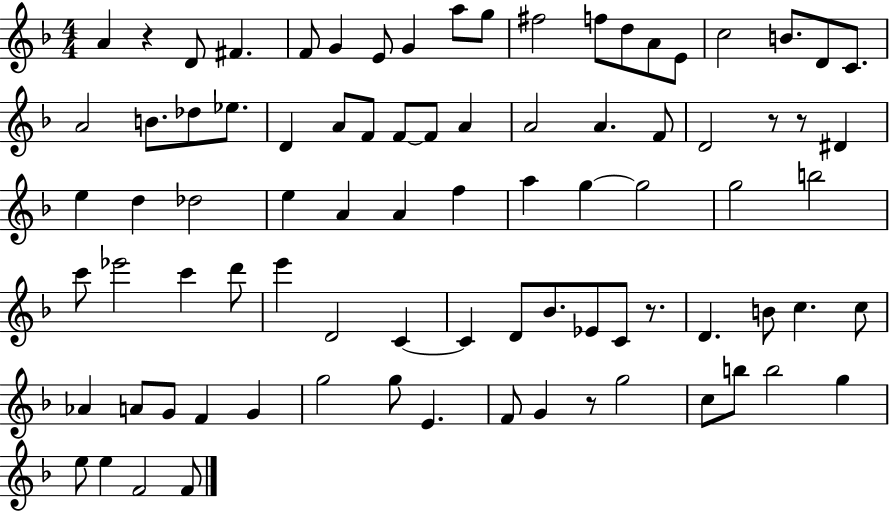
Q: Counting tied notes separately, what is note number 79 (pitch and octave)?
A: F4